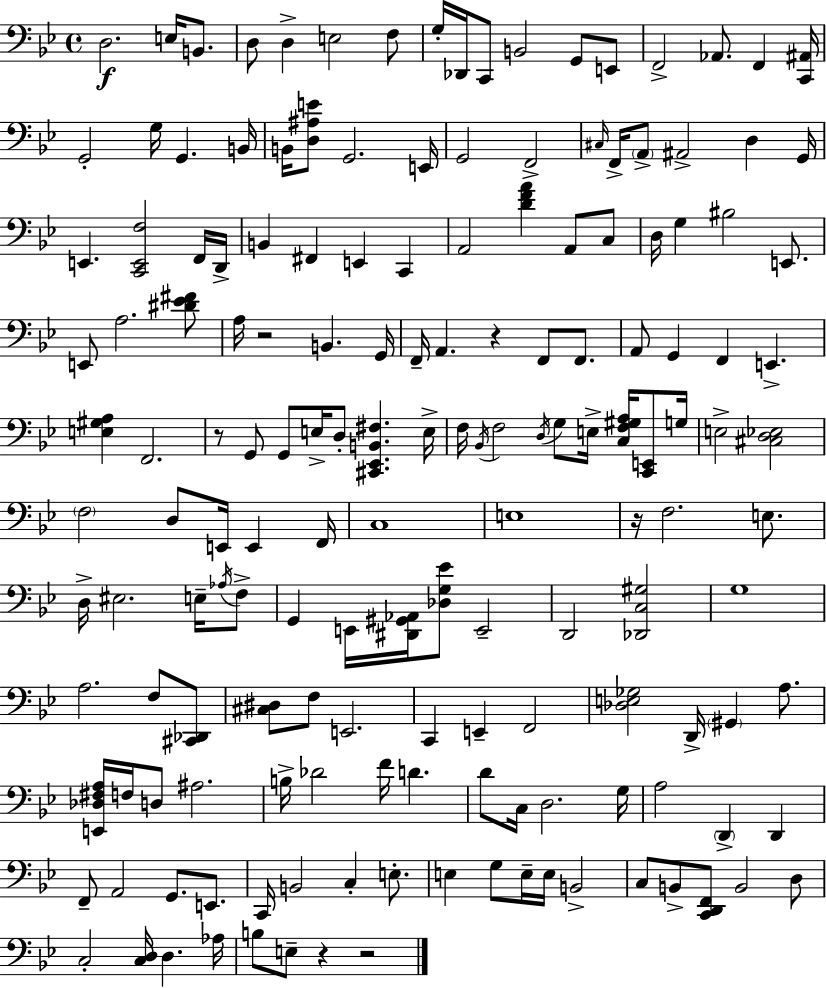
X:1
T:
M:C
L:1/8
K:Gm clef=bass
!f!D,6 =E,/2 =B,,3/2 | D, !accent!D,2 =E,4 F, | .G,/2 _D,,/2 C,, =B,,4 G,, =E,, | !accent!F,,4 _A,,3/2 F,,2 [C,,^A,,]/2 |
.G,,4 G,/2 G,,3 =B,,/2 | =B,,/2 [D,^A,=E] G,,6 =E,,/2 | G,,4 !accent!F,,4 | {^C,/2} !accent!F,,/2 !accent!A,, !accent!^A,,4 D,2 G,,/2 |
=E,,3 [C,,=E,,F,]4 F,,/2 !accent!D,,/2 | =B,,2 ^F,,2 =E,,2 C,,2 | A,,4 [DFA]2 A,, C, | D,/2 G,2 ^B,4 =E,,3/2 |
=E,, A,6 [^D_E^F] | A,/2 z4 =B,,3 G,,/2 | !tenuto!F,,/2 A,,3 z2 F,, F,,3/2 | A,, G,,2 F,,2 !accent!=E,,3 |
[=E,^G,A,]2 F,,6 | z G,, G,, !accent!=E,/2 .D, [^C,,_E,,=B,,^F,]3 !accent!=E,/2 | F,/2 {/B,,/2} F,4 {/D,/2} G, !accent!=E,/2 [C,F,^G,A,]/2 [C,,=E,,] =G,/2 | !accent!=E,4 [^C,D,_E,]4 |
F,4 D, =E,,/2 =E,,2 F,,/2 | C,8 | =E,8 | z/2 F,6 =E,3/2 |
!accent!D,/2 ^E,6 !tenuto!=E,/2 {/_A,/2} !accent!F, | G,,2 =E,,/2 [^D,,^G,,_A,,]/2 [_D,=G,_E] !tenuto!=E,,4 | D,,4 [_D,,C,^G,]4 | G,8 |
A,6 F, [^C,,_D,,] | [^C,^D,] F, =E,,6 | C,,2 !tenuto!=E,,2 F,,4 | [_D,=E,_G,]4 !accent!=D,,/2 ^G,,2 A,3/2 |
[=E,,_D,^F,A,]/2 =F,/2 =D, ^A,6 | !accent!=B,/2 _D4 F/2 =D3 | D C,/2 D,6 G,/2 | A,4 !accent!D,,2 D,,2 |
!tenuto!F,, A,,4 G,,3/2 =E,,3/2 | C,,/2 =B,,4 .C,2 .=E,3/2 | =E,2 G, !tenuto!=E,/2 =E,/2 !accent!=B,,4 | C, !accent!=B,, [C,,D,,F,,] =B,,4 D, |
.C,4 [C,D,]/2 D,3 _A,/2 | =B, !tenuto!=E, z2 z4 |]